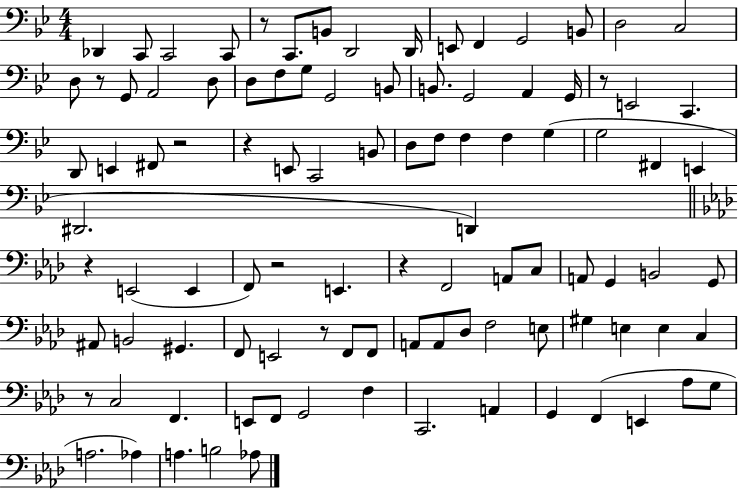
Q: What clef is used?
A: bass